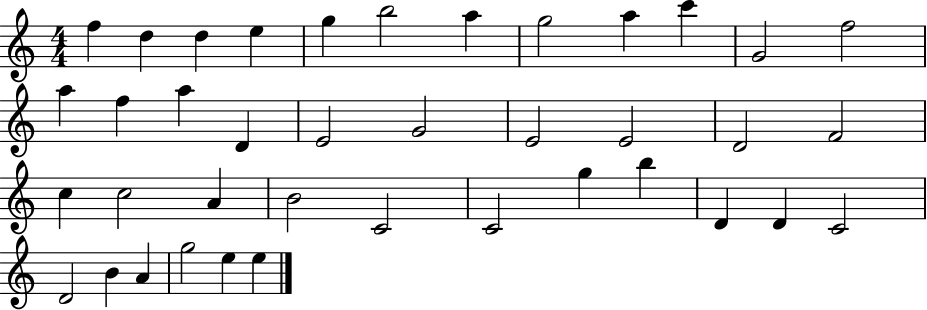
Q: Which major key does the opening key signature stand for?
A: C major